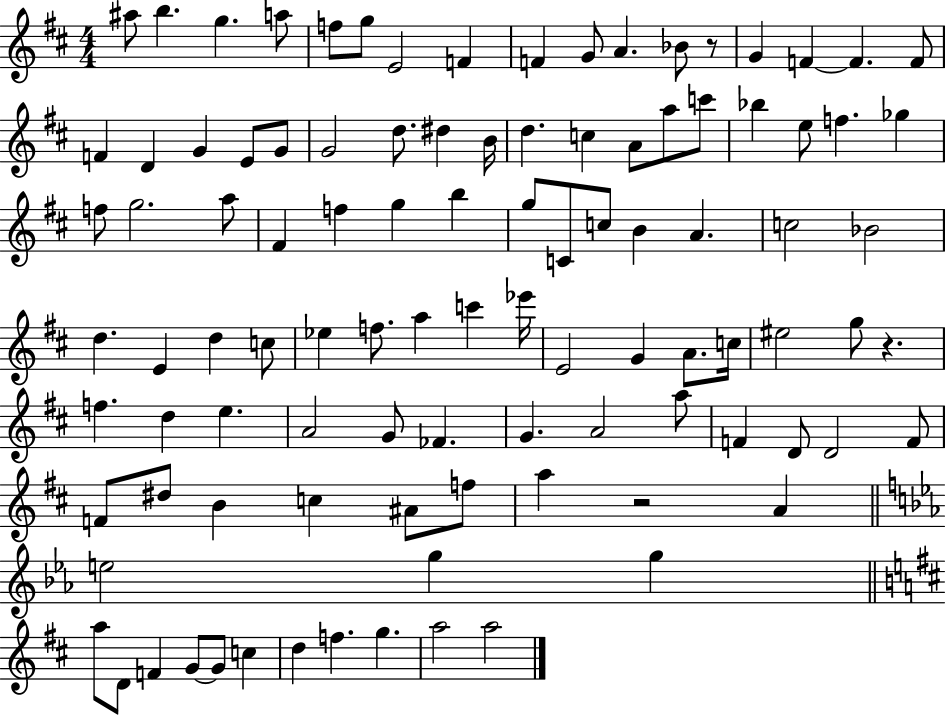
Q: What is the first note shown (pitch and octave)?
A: A#5